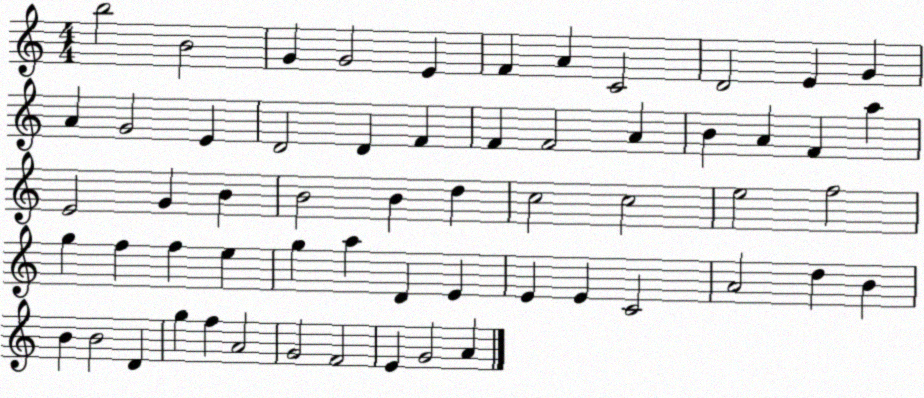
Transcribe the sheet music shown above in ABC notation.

X:1
T:
M:4/4
L:1/8
K:C
b4 B4 | G2 G4 E2 | F2 A2 C4 | D4 E2 G2 |
A2 G4 E2 | D4 D2 F2 | F2 F4 A2 | B2 A2 F2 a2 |
E4 G2 B2 | B4 B2 d2 | c4 c4 | e4 f4 |
g2 f2 f2 e2 | g2 a2 D2 E2 | E2 E2 C4 | A4 d2 B2 |
B2 B4 D2 | g2 f2 A4 | G4 F4 | E2 G4 A2 |]